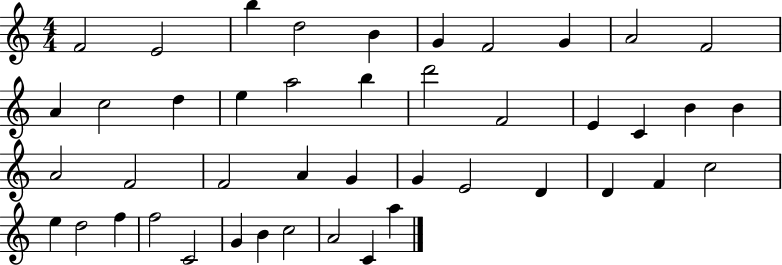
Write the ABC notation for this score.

X:1
T:
M:4/4
L:1/8
K:C
F4 E4 | b2 d4 B2 | G2 F4 G2 | A4 F4 |
A2 c4 d2 | e2 a4 b2 | d'4 F4 | E2 C2 B2 B2 |
A4 F4 | F4 A2 G2 | G2 E4 D2 | D2 F2 c4 |
e2 d4 f2 | f4 C4 | G2 B2 c4 | A4 C2 a2 |]